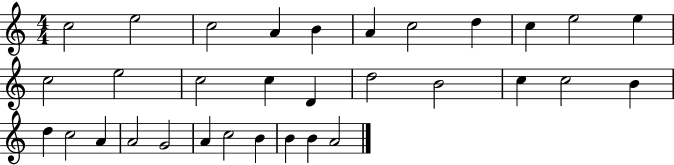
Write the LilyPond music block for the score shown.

{
  \clef treble
  \numericTimeSignature
  \time 4/4
  \key c \major
  c''2 e''2 | c''2 a'4 b'4 | a'4 c''2 d''4 | c''4 e''2 e''4 | \break c''2 e''2 | c''2 c''4 d'4 | d''2 b'2 | c''4 c''2 b'4 | \break d''4 c''2 a'4 | a'2 g'2 | a'4 c''2 b'4 | b'4 b'4 a'2 | \break \bar "|."
}